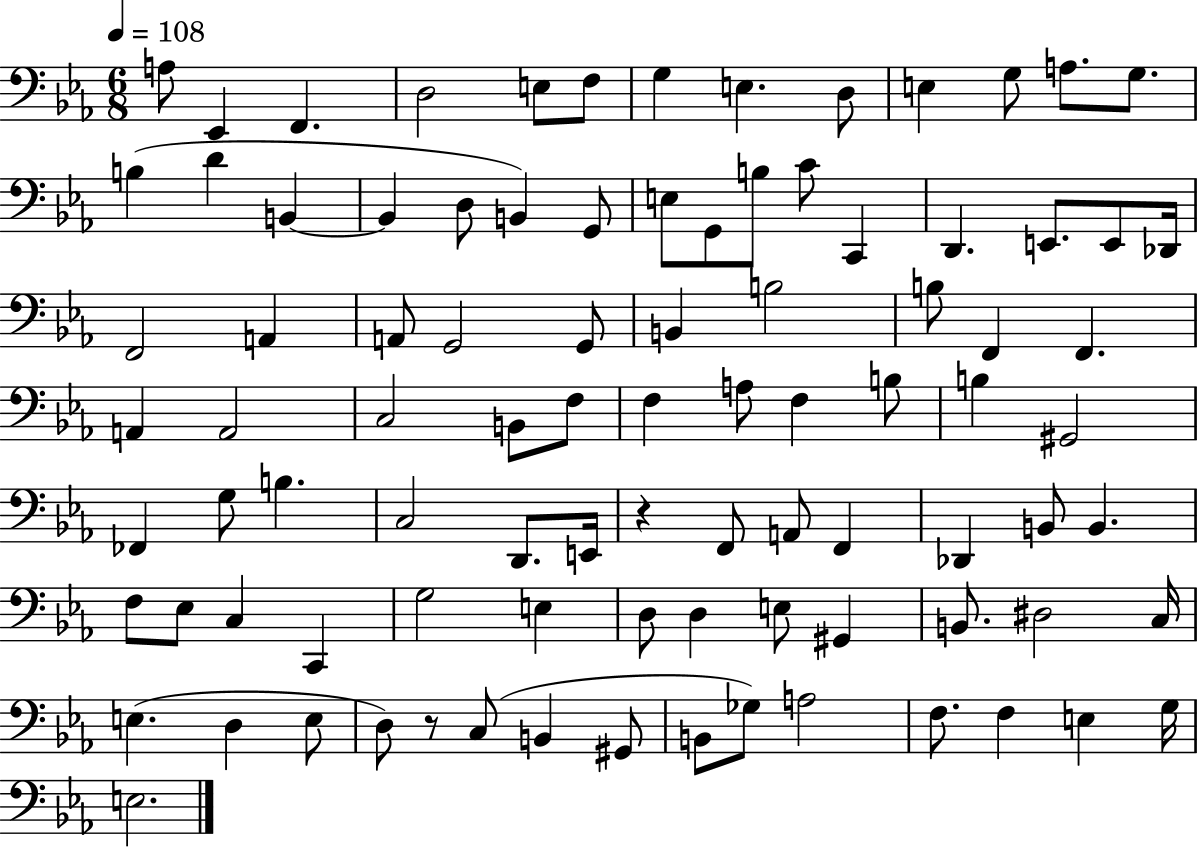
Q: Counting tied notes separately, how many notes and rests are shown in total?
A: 92